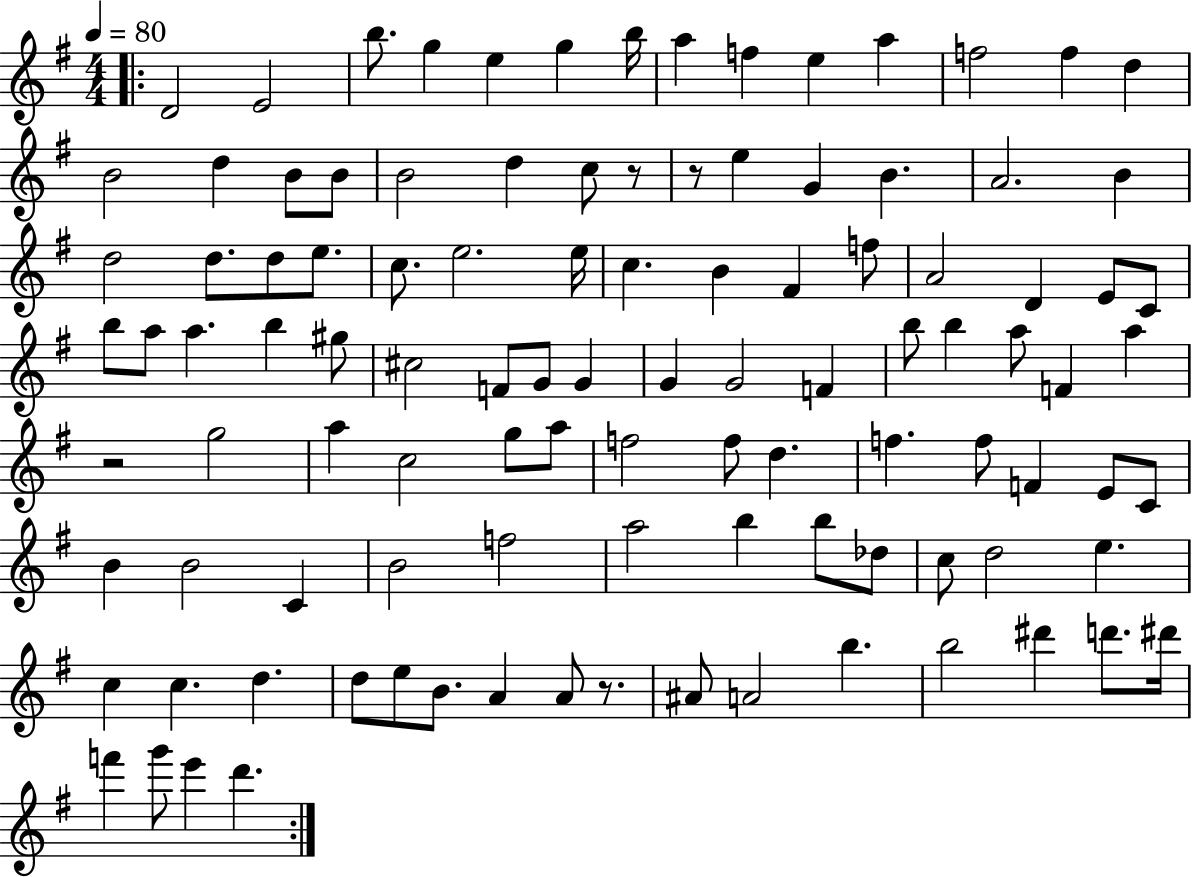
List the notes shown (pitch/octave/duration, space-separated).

D4/h E4/h B5/e. G5/q E5/q G5/q B5/s A5/q F5/q E5/q A5/q F5/h F5/q D5/q B4/h D5/q B4/e B4/e B4/h D5/q C5/e R/e R/e E5/q G4/q B4/q. A4/h. B4/q D5/h D5/e. D5/e E5/e. C5/e. E5/h. E5/s C5/q. B4/q F#4/q F5/e A4/h D4/q E4/e C4/e B5/e A5/e A5/q. B5/q G#5/e C#5/h F4/e G4/e G4/q G4/q G4/h F4/q B5/e B5/q A5/e F4/q A5/q R/h G5/h A5/q C5/h G5/e A5/e F5/h F5/e D5/q. F5/q. F5/e F4/q E4/e C4/e B4/q B4/h C4/q B4/h F5/h A5/h B5/q B5/e Db5/e C5/e D5/h E5/q. C5/q C5/q. D5/q. D5/e E5/e B4/e. A4/q A4/e R/e. A#4/e A4/h B5/q. B5/h D#6/q D6/e. D#6/s F6/q G6/e E6/q D6/q.